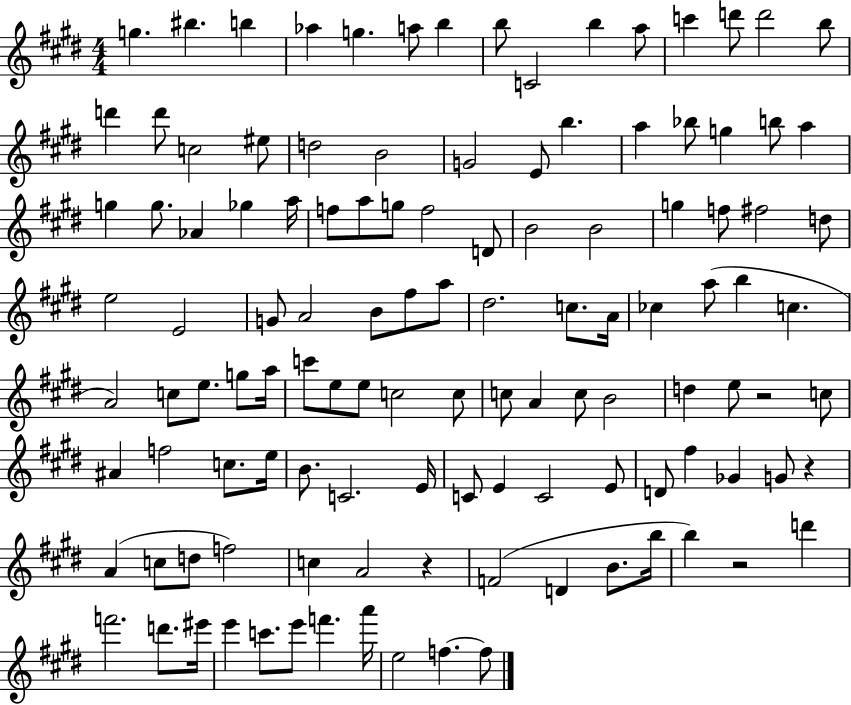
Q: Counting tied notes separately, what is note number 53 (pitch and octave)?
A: D#5